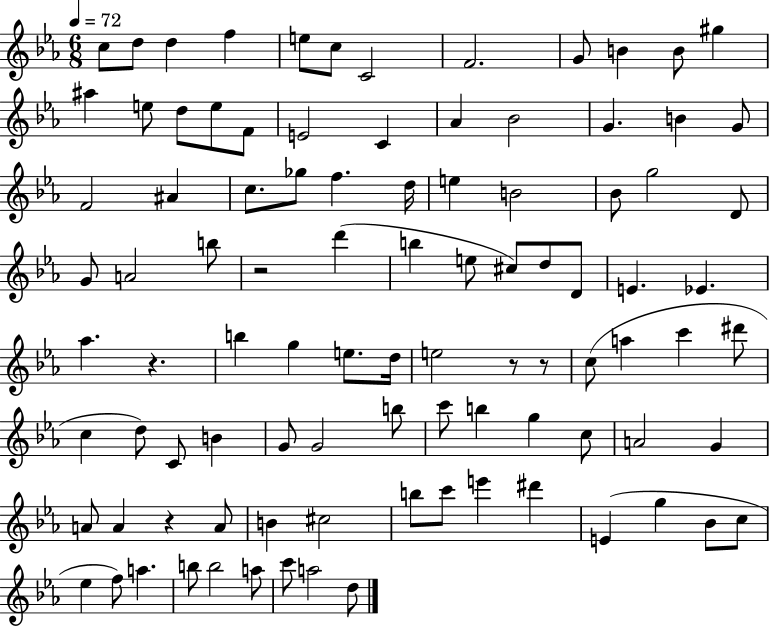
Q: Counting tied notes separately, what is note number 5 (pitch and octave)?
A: E5